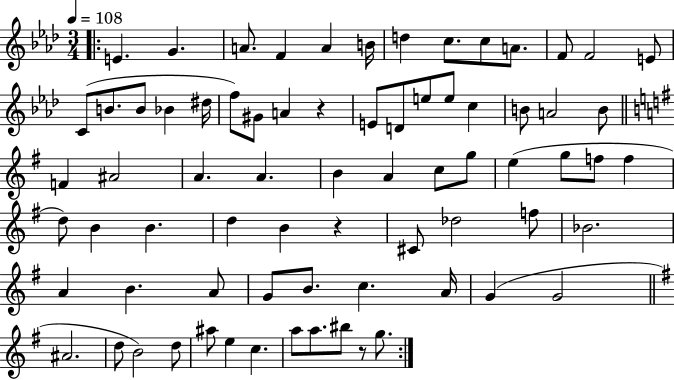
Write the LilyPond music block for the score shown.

{
  \clef treble
  \numericTimeSignature
  \time 3/4
  \key aes \major
  \tempo 4 = 108
  \repeat volta 2 { \bar ".|:" e'4. g'4. | a'8. f'4 a'4 b'16 | d''4 c''8. c''8 a'8. | f'8 f'2 e'8 | \break c'8( b'8. b'8 bes'4 dis''16 | f''8) gis'8 a'4 r4 | e'8 d'8 e''8 e''8 c''4 | b'8 a'2 b'8 | \break \bar "||" \break \key g \major f'4 ais'2 | a'4. a'4. | b'4 a'4 c''8 g''8 | e''4( g''8 f''8 f''4 | \break d''8) b'4 b'4. | d''4 b'4 r4 | cis'8 des''2 f''8 | bes'2. | \break a'4 b'4. a'8 | g'8 b'8. c''4. a'16 | g'4( g'2 | \bar "||" \break \key g \major ais'2. | d''8 b'2) d''8 | ais''8 e''4 c''4. | a''8 a''8. bis''8 r8 g''8. | \break }
}